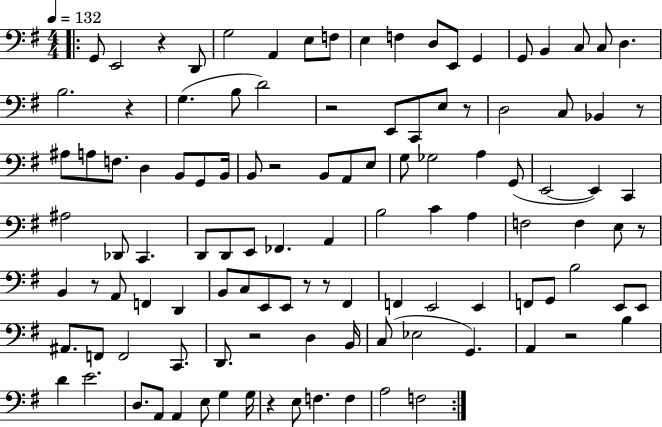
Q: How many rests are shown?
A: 13